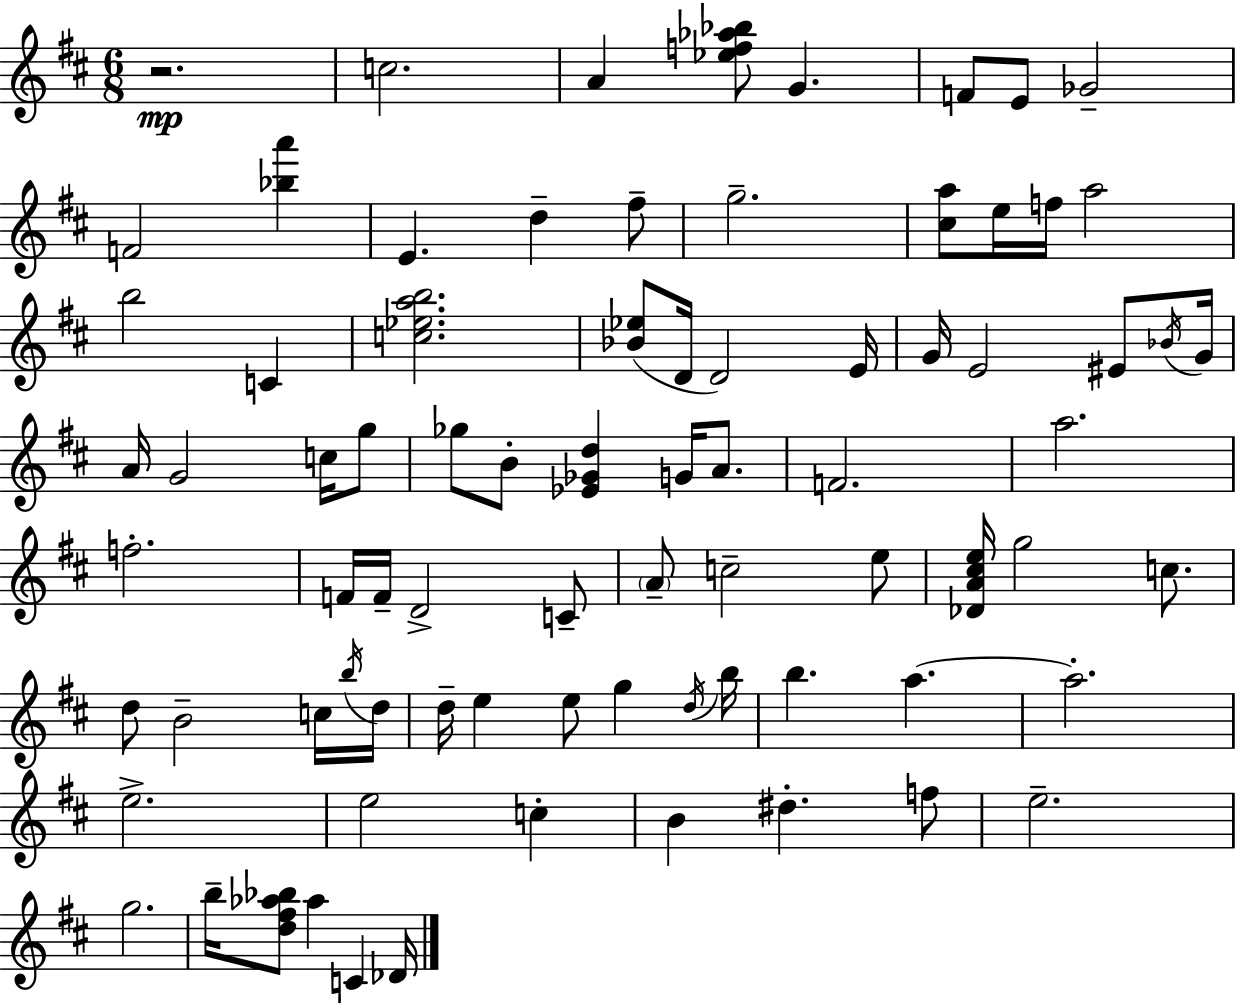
R/h. C5/h. A4/q [Eb5,F5,Ab5,Bb5]/e G4/q. F4/e E4/e Gb4/h F4/h [Bb5,A6]/q E4/q. D5/q F#5/e G5/h. [C#5,A5]/e E5/s F5/s A5/h B5/h C4/q [C5,Eb5,A5,B5]/h. [Bb4,Eb5]/e D4/s D4/h E4/s G4/s E4/h E#4/e {Bb4/s} G4/s A4/s G4/h C5/s G5/e Gb5/e B4/e [Eb4,Gb4,D5]/q G4/s A4/e. F4/h. A5/h. F5/h. F4/s F4/s D4/h C4/e A4/e C5/h E5/e [Db4,A4,C#5,E5]/s G5/h C5/e. D5/e B4/h C5/s {B5/s} D5/s D5/s E5/q E5/e G5/q {D5/s} B5/s B5/q. A5/q. A5/h. E5/h. E5/h C5/q B4/q D#5/q. F5/e E5/h. G5/h. B5/s [D5,F#5,Ab5,Bb5]/e Ab5/q C4/q Db4/s